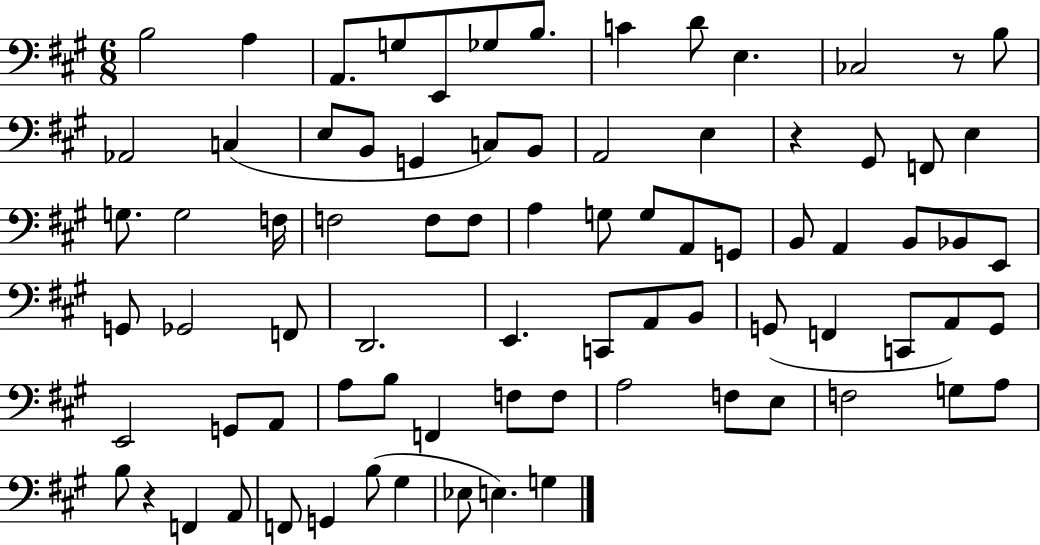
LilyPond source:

{
  \clef bass
  \numericTimeSignature
  \time 6/8
  \key a \major
  b2 a4 | a,8. g8 e,8 ges8 b8. | c'4 d'8 e4. | ces2 r8 b8 | \break aes,2 c4( | e8 b,8 g,4 c8) b,8 | a,2 e4 | r4 gis,8 f,8 e4 | \break g8. g2 f16 | f2 f8 f8 | a4 g8 g8 a,8 g,8 | b,8 a,4 b,8 bes,8 e,8 | \break g,8 ges,2 f,8 | d,2. | e,4. c,8 a,8 b,8 | g,8( f,4 c,8 a,8) g,8 | \break e,2 g,8 a,8 | a8 b8 f,4 f8 f8 | a2 f8 e8 | f2 g8 a8 | \break b8 r4 f,4 a,8 | f,8 g,4 b8( gis4 | ees8 e4.) g4 | \bar "|."
}